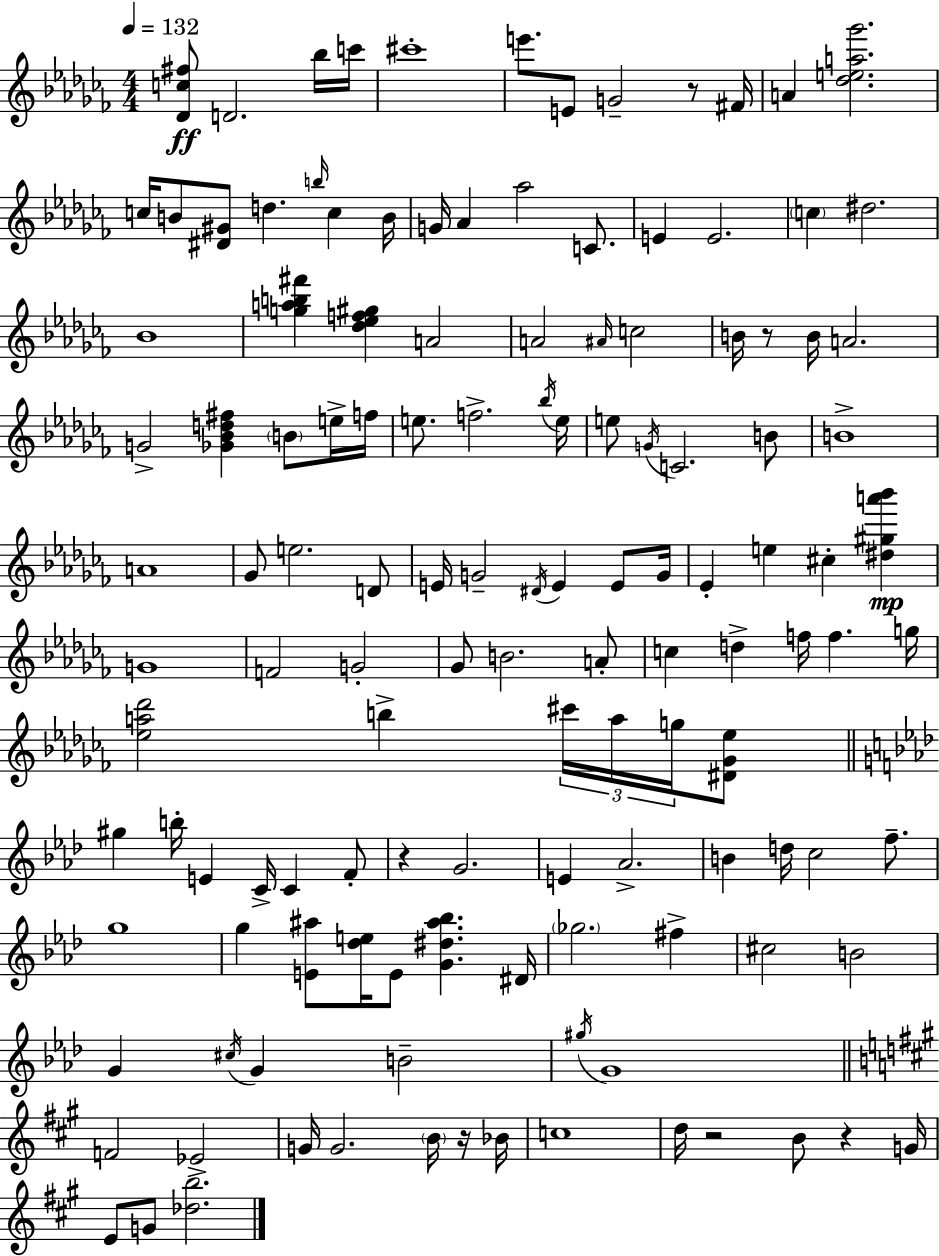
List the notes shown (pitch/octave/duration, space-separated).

[Db4,C5,F#5]/e D4/h. Bb5/s C6/s C#6/w E6/e. E4/e G4/h R/e F#4/s A4/q [Db5,E5,A5,Gb6]/h. C5/s B4/e [D#4,G#4]/e D5/q. {B5/s} C5/q B4/s G4/s Ab4/q Ab5/h C4/e. E4/q E4/h. C5/q D#5/h. Bb4/w [G5,A5,B5,F#6]/q [Db5,Eb5,F5,G#5]/q A4/h A4/h {A#4/s} C5/h B4/s R/e B4/s A4/h. G4/h [Gb4,Bb4,D5,F#5]/q B4/e E5/s F5/s E5/e. F5/h. {Bb5/s} E5/s E5/e {G4/s} C4/h. B4/e B4/w A4/w Gb4/e E5/h. D4/e E4/s G4/h {D#4/s} E4/q E4/e G4/s Eb4/q E5/q C#5/q [D#5,G#5,A6,Bb6]/q G4/w F4/h G4/h Gb4/e B4/h. A4/e C5/q D5/q F5/s F5/q. G5/s [Eb5,A5,Db6]/h B5/q 3(C#6/s A5/s G5/s) [D#4,Gb4,Eb5]/e G#5/q B5/s E4/q C4/s C4/q F4/e R/q G4/h. E4/q Ab4/h. B4/q D5/s C5/h F5/e. G5/w G5/q [E4,A#5]/e [Db5,E5]/s E4/e [G4,D#5,A#5,Bb5]/q. D#4/s Gb5/h. F#5/q C#5/h B4/h G4/q {C#5/s} G4/q B4/h {G#5/s} G4/w F4/h Eb4/h G4/s G4/h. B4/s R/s Bb4/s C5/w D5/s R/h B4/e R/q G4/s E4/e G4/e [Db5,B5]/h.